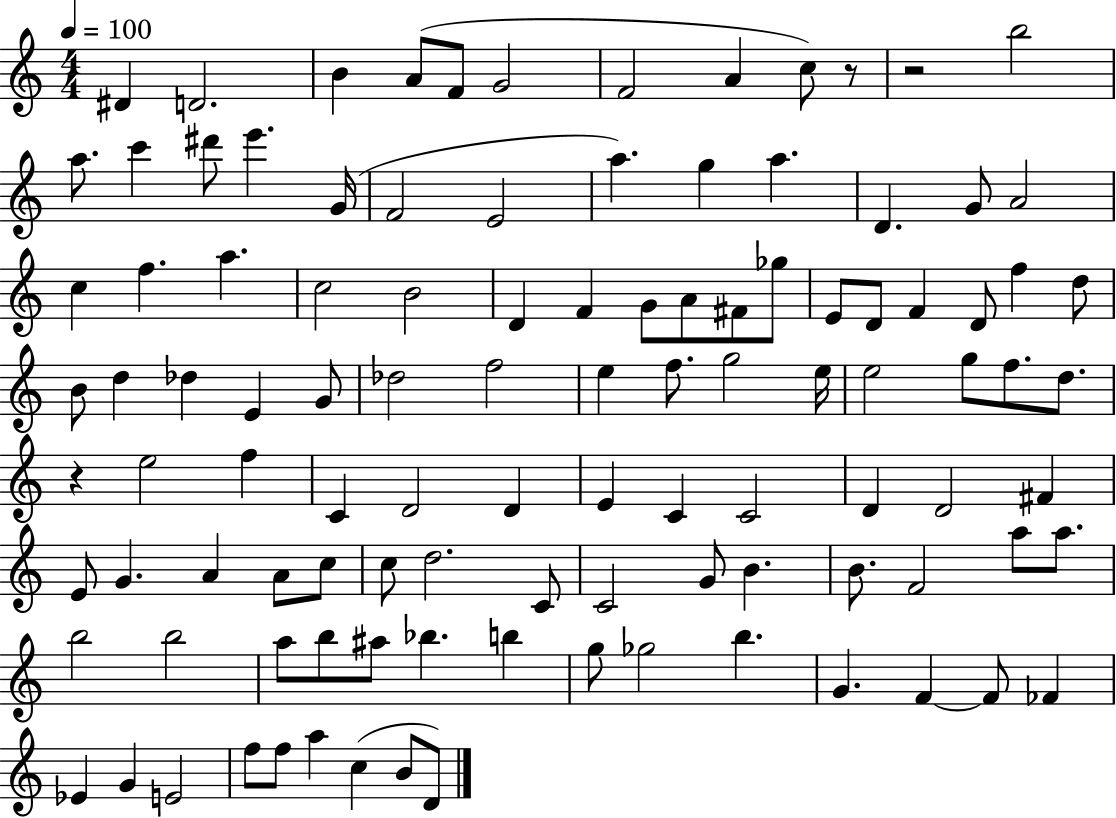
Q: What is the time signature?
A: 4/4